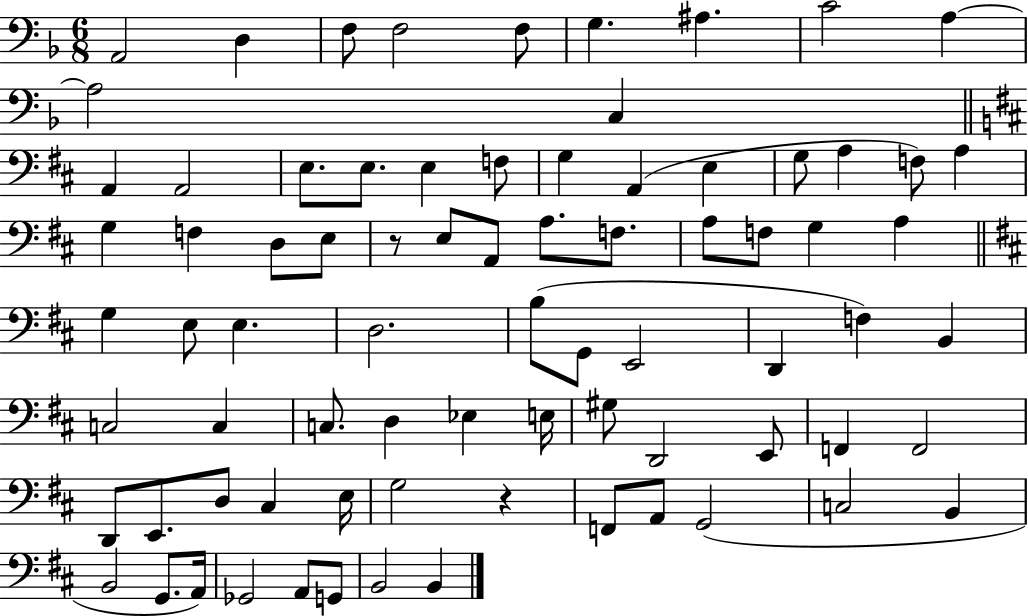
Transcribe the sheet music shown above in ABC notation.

X:1
T:
M:6/8
L:1/8
K:F clef=bass
A,,4 D,2 | F, F,4 F, | G,3 ^A,3 | C4 A,2- |
A,4 C,2 ||
K:D clef=bass
A,,2 A,,4 | E,3/2 E,3/2 E,2 =F, | G,2 (A,,2 E,2 | G, A,2 =F,) A,2 |
G,2 =F,2 D, E, | z E, A,, A,3/2 =F,3/2 | A, =F, G,2 A,2 ||
K:D clef=bass
G,2 E, E,3 | D,6 | (B, G,, E,,4 | D,,2 =F,2) B,,2 |
=C,4 =C,2 | =C,3/2 D,2 _E,2 =E,/2 | ^G, D,,4 E,, | =F,,2 =F,,4 |
D,, E,,3/2 D, C,2 E,/2 | G,4 z2 | =F,, A,, (G,,4 | =C,4 B,,2 |
B,,4 G,,3/2 A,,/2) | _G,,4 A,, =G,, | B,,4 B,,2 |]